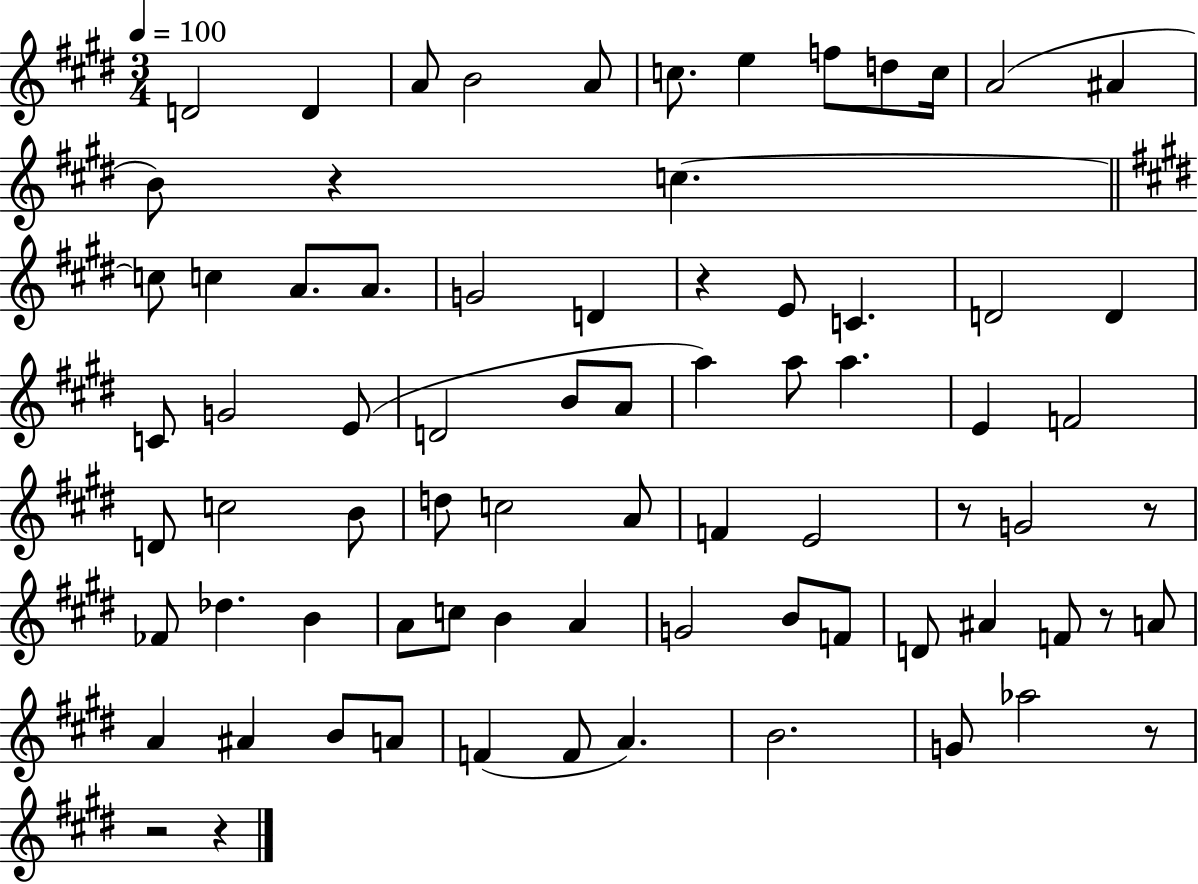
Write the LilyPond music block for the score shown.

{
  \clef treble
  \numericTimeSignature
  \time 3/4
  \key e \major
  \tempo 4 = 100
  d'2 d'4 | a'8 b'2 a'8 | c''8. e''4 f''8 d''8 c''16 | a'2( ais'4 | \break b'8) r4 c''4.~ | \bar "||" \break \key e \major c''8 c''4 a'8. a'8. | g'2 d'4 | r4 e'8 c'4. | d'2 d'4 | \break c'8 g'2 e'8( | d'2 b'8 a'8 | a''4) a''8 a''4. | e'4 f'2 | \break d'8 c''2 b'8 | d''8 c''2 a'8 | f'4 e'2 | r8 g'2 r8 | \break fes'8 des''4. b'4 | a'8 c''8 b'4 a'4 | g'2 b'8 f'8 | d'8 ais'4 f'8 r8 a'8 | \break a'4 ais'4 b'8 a'8 | f'4( f'8 a'4.) | b'2. | g'8 aes''2 r8 | \break r2 r4 | \bar "|."
}